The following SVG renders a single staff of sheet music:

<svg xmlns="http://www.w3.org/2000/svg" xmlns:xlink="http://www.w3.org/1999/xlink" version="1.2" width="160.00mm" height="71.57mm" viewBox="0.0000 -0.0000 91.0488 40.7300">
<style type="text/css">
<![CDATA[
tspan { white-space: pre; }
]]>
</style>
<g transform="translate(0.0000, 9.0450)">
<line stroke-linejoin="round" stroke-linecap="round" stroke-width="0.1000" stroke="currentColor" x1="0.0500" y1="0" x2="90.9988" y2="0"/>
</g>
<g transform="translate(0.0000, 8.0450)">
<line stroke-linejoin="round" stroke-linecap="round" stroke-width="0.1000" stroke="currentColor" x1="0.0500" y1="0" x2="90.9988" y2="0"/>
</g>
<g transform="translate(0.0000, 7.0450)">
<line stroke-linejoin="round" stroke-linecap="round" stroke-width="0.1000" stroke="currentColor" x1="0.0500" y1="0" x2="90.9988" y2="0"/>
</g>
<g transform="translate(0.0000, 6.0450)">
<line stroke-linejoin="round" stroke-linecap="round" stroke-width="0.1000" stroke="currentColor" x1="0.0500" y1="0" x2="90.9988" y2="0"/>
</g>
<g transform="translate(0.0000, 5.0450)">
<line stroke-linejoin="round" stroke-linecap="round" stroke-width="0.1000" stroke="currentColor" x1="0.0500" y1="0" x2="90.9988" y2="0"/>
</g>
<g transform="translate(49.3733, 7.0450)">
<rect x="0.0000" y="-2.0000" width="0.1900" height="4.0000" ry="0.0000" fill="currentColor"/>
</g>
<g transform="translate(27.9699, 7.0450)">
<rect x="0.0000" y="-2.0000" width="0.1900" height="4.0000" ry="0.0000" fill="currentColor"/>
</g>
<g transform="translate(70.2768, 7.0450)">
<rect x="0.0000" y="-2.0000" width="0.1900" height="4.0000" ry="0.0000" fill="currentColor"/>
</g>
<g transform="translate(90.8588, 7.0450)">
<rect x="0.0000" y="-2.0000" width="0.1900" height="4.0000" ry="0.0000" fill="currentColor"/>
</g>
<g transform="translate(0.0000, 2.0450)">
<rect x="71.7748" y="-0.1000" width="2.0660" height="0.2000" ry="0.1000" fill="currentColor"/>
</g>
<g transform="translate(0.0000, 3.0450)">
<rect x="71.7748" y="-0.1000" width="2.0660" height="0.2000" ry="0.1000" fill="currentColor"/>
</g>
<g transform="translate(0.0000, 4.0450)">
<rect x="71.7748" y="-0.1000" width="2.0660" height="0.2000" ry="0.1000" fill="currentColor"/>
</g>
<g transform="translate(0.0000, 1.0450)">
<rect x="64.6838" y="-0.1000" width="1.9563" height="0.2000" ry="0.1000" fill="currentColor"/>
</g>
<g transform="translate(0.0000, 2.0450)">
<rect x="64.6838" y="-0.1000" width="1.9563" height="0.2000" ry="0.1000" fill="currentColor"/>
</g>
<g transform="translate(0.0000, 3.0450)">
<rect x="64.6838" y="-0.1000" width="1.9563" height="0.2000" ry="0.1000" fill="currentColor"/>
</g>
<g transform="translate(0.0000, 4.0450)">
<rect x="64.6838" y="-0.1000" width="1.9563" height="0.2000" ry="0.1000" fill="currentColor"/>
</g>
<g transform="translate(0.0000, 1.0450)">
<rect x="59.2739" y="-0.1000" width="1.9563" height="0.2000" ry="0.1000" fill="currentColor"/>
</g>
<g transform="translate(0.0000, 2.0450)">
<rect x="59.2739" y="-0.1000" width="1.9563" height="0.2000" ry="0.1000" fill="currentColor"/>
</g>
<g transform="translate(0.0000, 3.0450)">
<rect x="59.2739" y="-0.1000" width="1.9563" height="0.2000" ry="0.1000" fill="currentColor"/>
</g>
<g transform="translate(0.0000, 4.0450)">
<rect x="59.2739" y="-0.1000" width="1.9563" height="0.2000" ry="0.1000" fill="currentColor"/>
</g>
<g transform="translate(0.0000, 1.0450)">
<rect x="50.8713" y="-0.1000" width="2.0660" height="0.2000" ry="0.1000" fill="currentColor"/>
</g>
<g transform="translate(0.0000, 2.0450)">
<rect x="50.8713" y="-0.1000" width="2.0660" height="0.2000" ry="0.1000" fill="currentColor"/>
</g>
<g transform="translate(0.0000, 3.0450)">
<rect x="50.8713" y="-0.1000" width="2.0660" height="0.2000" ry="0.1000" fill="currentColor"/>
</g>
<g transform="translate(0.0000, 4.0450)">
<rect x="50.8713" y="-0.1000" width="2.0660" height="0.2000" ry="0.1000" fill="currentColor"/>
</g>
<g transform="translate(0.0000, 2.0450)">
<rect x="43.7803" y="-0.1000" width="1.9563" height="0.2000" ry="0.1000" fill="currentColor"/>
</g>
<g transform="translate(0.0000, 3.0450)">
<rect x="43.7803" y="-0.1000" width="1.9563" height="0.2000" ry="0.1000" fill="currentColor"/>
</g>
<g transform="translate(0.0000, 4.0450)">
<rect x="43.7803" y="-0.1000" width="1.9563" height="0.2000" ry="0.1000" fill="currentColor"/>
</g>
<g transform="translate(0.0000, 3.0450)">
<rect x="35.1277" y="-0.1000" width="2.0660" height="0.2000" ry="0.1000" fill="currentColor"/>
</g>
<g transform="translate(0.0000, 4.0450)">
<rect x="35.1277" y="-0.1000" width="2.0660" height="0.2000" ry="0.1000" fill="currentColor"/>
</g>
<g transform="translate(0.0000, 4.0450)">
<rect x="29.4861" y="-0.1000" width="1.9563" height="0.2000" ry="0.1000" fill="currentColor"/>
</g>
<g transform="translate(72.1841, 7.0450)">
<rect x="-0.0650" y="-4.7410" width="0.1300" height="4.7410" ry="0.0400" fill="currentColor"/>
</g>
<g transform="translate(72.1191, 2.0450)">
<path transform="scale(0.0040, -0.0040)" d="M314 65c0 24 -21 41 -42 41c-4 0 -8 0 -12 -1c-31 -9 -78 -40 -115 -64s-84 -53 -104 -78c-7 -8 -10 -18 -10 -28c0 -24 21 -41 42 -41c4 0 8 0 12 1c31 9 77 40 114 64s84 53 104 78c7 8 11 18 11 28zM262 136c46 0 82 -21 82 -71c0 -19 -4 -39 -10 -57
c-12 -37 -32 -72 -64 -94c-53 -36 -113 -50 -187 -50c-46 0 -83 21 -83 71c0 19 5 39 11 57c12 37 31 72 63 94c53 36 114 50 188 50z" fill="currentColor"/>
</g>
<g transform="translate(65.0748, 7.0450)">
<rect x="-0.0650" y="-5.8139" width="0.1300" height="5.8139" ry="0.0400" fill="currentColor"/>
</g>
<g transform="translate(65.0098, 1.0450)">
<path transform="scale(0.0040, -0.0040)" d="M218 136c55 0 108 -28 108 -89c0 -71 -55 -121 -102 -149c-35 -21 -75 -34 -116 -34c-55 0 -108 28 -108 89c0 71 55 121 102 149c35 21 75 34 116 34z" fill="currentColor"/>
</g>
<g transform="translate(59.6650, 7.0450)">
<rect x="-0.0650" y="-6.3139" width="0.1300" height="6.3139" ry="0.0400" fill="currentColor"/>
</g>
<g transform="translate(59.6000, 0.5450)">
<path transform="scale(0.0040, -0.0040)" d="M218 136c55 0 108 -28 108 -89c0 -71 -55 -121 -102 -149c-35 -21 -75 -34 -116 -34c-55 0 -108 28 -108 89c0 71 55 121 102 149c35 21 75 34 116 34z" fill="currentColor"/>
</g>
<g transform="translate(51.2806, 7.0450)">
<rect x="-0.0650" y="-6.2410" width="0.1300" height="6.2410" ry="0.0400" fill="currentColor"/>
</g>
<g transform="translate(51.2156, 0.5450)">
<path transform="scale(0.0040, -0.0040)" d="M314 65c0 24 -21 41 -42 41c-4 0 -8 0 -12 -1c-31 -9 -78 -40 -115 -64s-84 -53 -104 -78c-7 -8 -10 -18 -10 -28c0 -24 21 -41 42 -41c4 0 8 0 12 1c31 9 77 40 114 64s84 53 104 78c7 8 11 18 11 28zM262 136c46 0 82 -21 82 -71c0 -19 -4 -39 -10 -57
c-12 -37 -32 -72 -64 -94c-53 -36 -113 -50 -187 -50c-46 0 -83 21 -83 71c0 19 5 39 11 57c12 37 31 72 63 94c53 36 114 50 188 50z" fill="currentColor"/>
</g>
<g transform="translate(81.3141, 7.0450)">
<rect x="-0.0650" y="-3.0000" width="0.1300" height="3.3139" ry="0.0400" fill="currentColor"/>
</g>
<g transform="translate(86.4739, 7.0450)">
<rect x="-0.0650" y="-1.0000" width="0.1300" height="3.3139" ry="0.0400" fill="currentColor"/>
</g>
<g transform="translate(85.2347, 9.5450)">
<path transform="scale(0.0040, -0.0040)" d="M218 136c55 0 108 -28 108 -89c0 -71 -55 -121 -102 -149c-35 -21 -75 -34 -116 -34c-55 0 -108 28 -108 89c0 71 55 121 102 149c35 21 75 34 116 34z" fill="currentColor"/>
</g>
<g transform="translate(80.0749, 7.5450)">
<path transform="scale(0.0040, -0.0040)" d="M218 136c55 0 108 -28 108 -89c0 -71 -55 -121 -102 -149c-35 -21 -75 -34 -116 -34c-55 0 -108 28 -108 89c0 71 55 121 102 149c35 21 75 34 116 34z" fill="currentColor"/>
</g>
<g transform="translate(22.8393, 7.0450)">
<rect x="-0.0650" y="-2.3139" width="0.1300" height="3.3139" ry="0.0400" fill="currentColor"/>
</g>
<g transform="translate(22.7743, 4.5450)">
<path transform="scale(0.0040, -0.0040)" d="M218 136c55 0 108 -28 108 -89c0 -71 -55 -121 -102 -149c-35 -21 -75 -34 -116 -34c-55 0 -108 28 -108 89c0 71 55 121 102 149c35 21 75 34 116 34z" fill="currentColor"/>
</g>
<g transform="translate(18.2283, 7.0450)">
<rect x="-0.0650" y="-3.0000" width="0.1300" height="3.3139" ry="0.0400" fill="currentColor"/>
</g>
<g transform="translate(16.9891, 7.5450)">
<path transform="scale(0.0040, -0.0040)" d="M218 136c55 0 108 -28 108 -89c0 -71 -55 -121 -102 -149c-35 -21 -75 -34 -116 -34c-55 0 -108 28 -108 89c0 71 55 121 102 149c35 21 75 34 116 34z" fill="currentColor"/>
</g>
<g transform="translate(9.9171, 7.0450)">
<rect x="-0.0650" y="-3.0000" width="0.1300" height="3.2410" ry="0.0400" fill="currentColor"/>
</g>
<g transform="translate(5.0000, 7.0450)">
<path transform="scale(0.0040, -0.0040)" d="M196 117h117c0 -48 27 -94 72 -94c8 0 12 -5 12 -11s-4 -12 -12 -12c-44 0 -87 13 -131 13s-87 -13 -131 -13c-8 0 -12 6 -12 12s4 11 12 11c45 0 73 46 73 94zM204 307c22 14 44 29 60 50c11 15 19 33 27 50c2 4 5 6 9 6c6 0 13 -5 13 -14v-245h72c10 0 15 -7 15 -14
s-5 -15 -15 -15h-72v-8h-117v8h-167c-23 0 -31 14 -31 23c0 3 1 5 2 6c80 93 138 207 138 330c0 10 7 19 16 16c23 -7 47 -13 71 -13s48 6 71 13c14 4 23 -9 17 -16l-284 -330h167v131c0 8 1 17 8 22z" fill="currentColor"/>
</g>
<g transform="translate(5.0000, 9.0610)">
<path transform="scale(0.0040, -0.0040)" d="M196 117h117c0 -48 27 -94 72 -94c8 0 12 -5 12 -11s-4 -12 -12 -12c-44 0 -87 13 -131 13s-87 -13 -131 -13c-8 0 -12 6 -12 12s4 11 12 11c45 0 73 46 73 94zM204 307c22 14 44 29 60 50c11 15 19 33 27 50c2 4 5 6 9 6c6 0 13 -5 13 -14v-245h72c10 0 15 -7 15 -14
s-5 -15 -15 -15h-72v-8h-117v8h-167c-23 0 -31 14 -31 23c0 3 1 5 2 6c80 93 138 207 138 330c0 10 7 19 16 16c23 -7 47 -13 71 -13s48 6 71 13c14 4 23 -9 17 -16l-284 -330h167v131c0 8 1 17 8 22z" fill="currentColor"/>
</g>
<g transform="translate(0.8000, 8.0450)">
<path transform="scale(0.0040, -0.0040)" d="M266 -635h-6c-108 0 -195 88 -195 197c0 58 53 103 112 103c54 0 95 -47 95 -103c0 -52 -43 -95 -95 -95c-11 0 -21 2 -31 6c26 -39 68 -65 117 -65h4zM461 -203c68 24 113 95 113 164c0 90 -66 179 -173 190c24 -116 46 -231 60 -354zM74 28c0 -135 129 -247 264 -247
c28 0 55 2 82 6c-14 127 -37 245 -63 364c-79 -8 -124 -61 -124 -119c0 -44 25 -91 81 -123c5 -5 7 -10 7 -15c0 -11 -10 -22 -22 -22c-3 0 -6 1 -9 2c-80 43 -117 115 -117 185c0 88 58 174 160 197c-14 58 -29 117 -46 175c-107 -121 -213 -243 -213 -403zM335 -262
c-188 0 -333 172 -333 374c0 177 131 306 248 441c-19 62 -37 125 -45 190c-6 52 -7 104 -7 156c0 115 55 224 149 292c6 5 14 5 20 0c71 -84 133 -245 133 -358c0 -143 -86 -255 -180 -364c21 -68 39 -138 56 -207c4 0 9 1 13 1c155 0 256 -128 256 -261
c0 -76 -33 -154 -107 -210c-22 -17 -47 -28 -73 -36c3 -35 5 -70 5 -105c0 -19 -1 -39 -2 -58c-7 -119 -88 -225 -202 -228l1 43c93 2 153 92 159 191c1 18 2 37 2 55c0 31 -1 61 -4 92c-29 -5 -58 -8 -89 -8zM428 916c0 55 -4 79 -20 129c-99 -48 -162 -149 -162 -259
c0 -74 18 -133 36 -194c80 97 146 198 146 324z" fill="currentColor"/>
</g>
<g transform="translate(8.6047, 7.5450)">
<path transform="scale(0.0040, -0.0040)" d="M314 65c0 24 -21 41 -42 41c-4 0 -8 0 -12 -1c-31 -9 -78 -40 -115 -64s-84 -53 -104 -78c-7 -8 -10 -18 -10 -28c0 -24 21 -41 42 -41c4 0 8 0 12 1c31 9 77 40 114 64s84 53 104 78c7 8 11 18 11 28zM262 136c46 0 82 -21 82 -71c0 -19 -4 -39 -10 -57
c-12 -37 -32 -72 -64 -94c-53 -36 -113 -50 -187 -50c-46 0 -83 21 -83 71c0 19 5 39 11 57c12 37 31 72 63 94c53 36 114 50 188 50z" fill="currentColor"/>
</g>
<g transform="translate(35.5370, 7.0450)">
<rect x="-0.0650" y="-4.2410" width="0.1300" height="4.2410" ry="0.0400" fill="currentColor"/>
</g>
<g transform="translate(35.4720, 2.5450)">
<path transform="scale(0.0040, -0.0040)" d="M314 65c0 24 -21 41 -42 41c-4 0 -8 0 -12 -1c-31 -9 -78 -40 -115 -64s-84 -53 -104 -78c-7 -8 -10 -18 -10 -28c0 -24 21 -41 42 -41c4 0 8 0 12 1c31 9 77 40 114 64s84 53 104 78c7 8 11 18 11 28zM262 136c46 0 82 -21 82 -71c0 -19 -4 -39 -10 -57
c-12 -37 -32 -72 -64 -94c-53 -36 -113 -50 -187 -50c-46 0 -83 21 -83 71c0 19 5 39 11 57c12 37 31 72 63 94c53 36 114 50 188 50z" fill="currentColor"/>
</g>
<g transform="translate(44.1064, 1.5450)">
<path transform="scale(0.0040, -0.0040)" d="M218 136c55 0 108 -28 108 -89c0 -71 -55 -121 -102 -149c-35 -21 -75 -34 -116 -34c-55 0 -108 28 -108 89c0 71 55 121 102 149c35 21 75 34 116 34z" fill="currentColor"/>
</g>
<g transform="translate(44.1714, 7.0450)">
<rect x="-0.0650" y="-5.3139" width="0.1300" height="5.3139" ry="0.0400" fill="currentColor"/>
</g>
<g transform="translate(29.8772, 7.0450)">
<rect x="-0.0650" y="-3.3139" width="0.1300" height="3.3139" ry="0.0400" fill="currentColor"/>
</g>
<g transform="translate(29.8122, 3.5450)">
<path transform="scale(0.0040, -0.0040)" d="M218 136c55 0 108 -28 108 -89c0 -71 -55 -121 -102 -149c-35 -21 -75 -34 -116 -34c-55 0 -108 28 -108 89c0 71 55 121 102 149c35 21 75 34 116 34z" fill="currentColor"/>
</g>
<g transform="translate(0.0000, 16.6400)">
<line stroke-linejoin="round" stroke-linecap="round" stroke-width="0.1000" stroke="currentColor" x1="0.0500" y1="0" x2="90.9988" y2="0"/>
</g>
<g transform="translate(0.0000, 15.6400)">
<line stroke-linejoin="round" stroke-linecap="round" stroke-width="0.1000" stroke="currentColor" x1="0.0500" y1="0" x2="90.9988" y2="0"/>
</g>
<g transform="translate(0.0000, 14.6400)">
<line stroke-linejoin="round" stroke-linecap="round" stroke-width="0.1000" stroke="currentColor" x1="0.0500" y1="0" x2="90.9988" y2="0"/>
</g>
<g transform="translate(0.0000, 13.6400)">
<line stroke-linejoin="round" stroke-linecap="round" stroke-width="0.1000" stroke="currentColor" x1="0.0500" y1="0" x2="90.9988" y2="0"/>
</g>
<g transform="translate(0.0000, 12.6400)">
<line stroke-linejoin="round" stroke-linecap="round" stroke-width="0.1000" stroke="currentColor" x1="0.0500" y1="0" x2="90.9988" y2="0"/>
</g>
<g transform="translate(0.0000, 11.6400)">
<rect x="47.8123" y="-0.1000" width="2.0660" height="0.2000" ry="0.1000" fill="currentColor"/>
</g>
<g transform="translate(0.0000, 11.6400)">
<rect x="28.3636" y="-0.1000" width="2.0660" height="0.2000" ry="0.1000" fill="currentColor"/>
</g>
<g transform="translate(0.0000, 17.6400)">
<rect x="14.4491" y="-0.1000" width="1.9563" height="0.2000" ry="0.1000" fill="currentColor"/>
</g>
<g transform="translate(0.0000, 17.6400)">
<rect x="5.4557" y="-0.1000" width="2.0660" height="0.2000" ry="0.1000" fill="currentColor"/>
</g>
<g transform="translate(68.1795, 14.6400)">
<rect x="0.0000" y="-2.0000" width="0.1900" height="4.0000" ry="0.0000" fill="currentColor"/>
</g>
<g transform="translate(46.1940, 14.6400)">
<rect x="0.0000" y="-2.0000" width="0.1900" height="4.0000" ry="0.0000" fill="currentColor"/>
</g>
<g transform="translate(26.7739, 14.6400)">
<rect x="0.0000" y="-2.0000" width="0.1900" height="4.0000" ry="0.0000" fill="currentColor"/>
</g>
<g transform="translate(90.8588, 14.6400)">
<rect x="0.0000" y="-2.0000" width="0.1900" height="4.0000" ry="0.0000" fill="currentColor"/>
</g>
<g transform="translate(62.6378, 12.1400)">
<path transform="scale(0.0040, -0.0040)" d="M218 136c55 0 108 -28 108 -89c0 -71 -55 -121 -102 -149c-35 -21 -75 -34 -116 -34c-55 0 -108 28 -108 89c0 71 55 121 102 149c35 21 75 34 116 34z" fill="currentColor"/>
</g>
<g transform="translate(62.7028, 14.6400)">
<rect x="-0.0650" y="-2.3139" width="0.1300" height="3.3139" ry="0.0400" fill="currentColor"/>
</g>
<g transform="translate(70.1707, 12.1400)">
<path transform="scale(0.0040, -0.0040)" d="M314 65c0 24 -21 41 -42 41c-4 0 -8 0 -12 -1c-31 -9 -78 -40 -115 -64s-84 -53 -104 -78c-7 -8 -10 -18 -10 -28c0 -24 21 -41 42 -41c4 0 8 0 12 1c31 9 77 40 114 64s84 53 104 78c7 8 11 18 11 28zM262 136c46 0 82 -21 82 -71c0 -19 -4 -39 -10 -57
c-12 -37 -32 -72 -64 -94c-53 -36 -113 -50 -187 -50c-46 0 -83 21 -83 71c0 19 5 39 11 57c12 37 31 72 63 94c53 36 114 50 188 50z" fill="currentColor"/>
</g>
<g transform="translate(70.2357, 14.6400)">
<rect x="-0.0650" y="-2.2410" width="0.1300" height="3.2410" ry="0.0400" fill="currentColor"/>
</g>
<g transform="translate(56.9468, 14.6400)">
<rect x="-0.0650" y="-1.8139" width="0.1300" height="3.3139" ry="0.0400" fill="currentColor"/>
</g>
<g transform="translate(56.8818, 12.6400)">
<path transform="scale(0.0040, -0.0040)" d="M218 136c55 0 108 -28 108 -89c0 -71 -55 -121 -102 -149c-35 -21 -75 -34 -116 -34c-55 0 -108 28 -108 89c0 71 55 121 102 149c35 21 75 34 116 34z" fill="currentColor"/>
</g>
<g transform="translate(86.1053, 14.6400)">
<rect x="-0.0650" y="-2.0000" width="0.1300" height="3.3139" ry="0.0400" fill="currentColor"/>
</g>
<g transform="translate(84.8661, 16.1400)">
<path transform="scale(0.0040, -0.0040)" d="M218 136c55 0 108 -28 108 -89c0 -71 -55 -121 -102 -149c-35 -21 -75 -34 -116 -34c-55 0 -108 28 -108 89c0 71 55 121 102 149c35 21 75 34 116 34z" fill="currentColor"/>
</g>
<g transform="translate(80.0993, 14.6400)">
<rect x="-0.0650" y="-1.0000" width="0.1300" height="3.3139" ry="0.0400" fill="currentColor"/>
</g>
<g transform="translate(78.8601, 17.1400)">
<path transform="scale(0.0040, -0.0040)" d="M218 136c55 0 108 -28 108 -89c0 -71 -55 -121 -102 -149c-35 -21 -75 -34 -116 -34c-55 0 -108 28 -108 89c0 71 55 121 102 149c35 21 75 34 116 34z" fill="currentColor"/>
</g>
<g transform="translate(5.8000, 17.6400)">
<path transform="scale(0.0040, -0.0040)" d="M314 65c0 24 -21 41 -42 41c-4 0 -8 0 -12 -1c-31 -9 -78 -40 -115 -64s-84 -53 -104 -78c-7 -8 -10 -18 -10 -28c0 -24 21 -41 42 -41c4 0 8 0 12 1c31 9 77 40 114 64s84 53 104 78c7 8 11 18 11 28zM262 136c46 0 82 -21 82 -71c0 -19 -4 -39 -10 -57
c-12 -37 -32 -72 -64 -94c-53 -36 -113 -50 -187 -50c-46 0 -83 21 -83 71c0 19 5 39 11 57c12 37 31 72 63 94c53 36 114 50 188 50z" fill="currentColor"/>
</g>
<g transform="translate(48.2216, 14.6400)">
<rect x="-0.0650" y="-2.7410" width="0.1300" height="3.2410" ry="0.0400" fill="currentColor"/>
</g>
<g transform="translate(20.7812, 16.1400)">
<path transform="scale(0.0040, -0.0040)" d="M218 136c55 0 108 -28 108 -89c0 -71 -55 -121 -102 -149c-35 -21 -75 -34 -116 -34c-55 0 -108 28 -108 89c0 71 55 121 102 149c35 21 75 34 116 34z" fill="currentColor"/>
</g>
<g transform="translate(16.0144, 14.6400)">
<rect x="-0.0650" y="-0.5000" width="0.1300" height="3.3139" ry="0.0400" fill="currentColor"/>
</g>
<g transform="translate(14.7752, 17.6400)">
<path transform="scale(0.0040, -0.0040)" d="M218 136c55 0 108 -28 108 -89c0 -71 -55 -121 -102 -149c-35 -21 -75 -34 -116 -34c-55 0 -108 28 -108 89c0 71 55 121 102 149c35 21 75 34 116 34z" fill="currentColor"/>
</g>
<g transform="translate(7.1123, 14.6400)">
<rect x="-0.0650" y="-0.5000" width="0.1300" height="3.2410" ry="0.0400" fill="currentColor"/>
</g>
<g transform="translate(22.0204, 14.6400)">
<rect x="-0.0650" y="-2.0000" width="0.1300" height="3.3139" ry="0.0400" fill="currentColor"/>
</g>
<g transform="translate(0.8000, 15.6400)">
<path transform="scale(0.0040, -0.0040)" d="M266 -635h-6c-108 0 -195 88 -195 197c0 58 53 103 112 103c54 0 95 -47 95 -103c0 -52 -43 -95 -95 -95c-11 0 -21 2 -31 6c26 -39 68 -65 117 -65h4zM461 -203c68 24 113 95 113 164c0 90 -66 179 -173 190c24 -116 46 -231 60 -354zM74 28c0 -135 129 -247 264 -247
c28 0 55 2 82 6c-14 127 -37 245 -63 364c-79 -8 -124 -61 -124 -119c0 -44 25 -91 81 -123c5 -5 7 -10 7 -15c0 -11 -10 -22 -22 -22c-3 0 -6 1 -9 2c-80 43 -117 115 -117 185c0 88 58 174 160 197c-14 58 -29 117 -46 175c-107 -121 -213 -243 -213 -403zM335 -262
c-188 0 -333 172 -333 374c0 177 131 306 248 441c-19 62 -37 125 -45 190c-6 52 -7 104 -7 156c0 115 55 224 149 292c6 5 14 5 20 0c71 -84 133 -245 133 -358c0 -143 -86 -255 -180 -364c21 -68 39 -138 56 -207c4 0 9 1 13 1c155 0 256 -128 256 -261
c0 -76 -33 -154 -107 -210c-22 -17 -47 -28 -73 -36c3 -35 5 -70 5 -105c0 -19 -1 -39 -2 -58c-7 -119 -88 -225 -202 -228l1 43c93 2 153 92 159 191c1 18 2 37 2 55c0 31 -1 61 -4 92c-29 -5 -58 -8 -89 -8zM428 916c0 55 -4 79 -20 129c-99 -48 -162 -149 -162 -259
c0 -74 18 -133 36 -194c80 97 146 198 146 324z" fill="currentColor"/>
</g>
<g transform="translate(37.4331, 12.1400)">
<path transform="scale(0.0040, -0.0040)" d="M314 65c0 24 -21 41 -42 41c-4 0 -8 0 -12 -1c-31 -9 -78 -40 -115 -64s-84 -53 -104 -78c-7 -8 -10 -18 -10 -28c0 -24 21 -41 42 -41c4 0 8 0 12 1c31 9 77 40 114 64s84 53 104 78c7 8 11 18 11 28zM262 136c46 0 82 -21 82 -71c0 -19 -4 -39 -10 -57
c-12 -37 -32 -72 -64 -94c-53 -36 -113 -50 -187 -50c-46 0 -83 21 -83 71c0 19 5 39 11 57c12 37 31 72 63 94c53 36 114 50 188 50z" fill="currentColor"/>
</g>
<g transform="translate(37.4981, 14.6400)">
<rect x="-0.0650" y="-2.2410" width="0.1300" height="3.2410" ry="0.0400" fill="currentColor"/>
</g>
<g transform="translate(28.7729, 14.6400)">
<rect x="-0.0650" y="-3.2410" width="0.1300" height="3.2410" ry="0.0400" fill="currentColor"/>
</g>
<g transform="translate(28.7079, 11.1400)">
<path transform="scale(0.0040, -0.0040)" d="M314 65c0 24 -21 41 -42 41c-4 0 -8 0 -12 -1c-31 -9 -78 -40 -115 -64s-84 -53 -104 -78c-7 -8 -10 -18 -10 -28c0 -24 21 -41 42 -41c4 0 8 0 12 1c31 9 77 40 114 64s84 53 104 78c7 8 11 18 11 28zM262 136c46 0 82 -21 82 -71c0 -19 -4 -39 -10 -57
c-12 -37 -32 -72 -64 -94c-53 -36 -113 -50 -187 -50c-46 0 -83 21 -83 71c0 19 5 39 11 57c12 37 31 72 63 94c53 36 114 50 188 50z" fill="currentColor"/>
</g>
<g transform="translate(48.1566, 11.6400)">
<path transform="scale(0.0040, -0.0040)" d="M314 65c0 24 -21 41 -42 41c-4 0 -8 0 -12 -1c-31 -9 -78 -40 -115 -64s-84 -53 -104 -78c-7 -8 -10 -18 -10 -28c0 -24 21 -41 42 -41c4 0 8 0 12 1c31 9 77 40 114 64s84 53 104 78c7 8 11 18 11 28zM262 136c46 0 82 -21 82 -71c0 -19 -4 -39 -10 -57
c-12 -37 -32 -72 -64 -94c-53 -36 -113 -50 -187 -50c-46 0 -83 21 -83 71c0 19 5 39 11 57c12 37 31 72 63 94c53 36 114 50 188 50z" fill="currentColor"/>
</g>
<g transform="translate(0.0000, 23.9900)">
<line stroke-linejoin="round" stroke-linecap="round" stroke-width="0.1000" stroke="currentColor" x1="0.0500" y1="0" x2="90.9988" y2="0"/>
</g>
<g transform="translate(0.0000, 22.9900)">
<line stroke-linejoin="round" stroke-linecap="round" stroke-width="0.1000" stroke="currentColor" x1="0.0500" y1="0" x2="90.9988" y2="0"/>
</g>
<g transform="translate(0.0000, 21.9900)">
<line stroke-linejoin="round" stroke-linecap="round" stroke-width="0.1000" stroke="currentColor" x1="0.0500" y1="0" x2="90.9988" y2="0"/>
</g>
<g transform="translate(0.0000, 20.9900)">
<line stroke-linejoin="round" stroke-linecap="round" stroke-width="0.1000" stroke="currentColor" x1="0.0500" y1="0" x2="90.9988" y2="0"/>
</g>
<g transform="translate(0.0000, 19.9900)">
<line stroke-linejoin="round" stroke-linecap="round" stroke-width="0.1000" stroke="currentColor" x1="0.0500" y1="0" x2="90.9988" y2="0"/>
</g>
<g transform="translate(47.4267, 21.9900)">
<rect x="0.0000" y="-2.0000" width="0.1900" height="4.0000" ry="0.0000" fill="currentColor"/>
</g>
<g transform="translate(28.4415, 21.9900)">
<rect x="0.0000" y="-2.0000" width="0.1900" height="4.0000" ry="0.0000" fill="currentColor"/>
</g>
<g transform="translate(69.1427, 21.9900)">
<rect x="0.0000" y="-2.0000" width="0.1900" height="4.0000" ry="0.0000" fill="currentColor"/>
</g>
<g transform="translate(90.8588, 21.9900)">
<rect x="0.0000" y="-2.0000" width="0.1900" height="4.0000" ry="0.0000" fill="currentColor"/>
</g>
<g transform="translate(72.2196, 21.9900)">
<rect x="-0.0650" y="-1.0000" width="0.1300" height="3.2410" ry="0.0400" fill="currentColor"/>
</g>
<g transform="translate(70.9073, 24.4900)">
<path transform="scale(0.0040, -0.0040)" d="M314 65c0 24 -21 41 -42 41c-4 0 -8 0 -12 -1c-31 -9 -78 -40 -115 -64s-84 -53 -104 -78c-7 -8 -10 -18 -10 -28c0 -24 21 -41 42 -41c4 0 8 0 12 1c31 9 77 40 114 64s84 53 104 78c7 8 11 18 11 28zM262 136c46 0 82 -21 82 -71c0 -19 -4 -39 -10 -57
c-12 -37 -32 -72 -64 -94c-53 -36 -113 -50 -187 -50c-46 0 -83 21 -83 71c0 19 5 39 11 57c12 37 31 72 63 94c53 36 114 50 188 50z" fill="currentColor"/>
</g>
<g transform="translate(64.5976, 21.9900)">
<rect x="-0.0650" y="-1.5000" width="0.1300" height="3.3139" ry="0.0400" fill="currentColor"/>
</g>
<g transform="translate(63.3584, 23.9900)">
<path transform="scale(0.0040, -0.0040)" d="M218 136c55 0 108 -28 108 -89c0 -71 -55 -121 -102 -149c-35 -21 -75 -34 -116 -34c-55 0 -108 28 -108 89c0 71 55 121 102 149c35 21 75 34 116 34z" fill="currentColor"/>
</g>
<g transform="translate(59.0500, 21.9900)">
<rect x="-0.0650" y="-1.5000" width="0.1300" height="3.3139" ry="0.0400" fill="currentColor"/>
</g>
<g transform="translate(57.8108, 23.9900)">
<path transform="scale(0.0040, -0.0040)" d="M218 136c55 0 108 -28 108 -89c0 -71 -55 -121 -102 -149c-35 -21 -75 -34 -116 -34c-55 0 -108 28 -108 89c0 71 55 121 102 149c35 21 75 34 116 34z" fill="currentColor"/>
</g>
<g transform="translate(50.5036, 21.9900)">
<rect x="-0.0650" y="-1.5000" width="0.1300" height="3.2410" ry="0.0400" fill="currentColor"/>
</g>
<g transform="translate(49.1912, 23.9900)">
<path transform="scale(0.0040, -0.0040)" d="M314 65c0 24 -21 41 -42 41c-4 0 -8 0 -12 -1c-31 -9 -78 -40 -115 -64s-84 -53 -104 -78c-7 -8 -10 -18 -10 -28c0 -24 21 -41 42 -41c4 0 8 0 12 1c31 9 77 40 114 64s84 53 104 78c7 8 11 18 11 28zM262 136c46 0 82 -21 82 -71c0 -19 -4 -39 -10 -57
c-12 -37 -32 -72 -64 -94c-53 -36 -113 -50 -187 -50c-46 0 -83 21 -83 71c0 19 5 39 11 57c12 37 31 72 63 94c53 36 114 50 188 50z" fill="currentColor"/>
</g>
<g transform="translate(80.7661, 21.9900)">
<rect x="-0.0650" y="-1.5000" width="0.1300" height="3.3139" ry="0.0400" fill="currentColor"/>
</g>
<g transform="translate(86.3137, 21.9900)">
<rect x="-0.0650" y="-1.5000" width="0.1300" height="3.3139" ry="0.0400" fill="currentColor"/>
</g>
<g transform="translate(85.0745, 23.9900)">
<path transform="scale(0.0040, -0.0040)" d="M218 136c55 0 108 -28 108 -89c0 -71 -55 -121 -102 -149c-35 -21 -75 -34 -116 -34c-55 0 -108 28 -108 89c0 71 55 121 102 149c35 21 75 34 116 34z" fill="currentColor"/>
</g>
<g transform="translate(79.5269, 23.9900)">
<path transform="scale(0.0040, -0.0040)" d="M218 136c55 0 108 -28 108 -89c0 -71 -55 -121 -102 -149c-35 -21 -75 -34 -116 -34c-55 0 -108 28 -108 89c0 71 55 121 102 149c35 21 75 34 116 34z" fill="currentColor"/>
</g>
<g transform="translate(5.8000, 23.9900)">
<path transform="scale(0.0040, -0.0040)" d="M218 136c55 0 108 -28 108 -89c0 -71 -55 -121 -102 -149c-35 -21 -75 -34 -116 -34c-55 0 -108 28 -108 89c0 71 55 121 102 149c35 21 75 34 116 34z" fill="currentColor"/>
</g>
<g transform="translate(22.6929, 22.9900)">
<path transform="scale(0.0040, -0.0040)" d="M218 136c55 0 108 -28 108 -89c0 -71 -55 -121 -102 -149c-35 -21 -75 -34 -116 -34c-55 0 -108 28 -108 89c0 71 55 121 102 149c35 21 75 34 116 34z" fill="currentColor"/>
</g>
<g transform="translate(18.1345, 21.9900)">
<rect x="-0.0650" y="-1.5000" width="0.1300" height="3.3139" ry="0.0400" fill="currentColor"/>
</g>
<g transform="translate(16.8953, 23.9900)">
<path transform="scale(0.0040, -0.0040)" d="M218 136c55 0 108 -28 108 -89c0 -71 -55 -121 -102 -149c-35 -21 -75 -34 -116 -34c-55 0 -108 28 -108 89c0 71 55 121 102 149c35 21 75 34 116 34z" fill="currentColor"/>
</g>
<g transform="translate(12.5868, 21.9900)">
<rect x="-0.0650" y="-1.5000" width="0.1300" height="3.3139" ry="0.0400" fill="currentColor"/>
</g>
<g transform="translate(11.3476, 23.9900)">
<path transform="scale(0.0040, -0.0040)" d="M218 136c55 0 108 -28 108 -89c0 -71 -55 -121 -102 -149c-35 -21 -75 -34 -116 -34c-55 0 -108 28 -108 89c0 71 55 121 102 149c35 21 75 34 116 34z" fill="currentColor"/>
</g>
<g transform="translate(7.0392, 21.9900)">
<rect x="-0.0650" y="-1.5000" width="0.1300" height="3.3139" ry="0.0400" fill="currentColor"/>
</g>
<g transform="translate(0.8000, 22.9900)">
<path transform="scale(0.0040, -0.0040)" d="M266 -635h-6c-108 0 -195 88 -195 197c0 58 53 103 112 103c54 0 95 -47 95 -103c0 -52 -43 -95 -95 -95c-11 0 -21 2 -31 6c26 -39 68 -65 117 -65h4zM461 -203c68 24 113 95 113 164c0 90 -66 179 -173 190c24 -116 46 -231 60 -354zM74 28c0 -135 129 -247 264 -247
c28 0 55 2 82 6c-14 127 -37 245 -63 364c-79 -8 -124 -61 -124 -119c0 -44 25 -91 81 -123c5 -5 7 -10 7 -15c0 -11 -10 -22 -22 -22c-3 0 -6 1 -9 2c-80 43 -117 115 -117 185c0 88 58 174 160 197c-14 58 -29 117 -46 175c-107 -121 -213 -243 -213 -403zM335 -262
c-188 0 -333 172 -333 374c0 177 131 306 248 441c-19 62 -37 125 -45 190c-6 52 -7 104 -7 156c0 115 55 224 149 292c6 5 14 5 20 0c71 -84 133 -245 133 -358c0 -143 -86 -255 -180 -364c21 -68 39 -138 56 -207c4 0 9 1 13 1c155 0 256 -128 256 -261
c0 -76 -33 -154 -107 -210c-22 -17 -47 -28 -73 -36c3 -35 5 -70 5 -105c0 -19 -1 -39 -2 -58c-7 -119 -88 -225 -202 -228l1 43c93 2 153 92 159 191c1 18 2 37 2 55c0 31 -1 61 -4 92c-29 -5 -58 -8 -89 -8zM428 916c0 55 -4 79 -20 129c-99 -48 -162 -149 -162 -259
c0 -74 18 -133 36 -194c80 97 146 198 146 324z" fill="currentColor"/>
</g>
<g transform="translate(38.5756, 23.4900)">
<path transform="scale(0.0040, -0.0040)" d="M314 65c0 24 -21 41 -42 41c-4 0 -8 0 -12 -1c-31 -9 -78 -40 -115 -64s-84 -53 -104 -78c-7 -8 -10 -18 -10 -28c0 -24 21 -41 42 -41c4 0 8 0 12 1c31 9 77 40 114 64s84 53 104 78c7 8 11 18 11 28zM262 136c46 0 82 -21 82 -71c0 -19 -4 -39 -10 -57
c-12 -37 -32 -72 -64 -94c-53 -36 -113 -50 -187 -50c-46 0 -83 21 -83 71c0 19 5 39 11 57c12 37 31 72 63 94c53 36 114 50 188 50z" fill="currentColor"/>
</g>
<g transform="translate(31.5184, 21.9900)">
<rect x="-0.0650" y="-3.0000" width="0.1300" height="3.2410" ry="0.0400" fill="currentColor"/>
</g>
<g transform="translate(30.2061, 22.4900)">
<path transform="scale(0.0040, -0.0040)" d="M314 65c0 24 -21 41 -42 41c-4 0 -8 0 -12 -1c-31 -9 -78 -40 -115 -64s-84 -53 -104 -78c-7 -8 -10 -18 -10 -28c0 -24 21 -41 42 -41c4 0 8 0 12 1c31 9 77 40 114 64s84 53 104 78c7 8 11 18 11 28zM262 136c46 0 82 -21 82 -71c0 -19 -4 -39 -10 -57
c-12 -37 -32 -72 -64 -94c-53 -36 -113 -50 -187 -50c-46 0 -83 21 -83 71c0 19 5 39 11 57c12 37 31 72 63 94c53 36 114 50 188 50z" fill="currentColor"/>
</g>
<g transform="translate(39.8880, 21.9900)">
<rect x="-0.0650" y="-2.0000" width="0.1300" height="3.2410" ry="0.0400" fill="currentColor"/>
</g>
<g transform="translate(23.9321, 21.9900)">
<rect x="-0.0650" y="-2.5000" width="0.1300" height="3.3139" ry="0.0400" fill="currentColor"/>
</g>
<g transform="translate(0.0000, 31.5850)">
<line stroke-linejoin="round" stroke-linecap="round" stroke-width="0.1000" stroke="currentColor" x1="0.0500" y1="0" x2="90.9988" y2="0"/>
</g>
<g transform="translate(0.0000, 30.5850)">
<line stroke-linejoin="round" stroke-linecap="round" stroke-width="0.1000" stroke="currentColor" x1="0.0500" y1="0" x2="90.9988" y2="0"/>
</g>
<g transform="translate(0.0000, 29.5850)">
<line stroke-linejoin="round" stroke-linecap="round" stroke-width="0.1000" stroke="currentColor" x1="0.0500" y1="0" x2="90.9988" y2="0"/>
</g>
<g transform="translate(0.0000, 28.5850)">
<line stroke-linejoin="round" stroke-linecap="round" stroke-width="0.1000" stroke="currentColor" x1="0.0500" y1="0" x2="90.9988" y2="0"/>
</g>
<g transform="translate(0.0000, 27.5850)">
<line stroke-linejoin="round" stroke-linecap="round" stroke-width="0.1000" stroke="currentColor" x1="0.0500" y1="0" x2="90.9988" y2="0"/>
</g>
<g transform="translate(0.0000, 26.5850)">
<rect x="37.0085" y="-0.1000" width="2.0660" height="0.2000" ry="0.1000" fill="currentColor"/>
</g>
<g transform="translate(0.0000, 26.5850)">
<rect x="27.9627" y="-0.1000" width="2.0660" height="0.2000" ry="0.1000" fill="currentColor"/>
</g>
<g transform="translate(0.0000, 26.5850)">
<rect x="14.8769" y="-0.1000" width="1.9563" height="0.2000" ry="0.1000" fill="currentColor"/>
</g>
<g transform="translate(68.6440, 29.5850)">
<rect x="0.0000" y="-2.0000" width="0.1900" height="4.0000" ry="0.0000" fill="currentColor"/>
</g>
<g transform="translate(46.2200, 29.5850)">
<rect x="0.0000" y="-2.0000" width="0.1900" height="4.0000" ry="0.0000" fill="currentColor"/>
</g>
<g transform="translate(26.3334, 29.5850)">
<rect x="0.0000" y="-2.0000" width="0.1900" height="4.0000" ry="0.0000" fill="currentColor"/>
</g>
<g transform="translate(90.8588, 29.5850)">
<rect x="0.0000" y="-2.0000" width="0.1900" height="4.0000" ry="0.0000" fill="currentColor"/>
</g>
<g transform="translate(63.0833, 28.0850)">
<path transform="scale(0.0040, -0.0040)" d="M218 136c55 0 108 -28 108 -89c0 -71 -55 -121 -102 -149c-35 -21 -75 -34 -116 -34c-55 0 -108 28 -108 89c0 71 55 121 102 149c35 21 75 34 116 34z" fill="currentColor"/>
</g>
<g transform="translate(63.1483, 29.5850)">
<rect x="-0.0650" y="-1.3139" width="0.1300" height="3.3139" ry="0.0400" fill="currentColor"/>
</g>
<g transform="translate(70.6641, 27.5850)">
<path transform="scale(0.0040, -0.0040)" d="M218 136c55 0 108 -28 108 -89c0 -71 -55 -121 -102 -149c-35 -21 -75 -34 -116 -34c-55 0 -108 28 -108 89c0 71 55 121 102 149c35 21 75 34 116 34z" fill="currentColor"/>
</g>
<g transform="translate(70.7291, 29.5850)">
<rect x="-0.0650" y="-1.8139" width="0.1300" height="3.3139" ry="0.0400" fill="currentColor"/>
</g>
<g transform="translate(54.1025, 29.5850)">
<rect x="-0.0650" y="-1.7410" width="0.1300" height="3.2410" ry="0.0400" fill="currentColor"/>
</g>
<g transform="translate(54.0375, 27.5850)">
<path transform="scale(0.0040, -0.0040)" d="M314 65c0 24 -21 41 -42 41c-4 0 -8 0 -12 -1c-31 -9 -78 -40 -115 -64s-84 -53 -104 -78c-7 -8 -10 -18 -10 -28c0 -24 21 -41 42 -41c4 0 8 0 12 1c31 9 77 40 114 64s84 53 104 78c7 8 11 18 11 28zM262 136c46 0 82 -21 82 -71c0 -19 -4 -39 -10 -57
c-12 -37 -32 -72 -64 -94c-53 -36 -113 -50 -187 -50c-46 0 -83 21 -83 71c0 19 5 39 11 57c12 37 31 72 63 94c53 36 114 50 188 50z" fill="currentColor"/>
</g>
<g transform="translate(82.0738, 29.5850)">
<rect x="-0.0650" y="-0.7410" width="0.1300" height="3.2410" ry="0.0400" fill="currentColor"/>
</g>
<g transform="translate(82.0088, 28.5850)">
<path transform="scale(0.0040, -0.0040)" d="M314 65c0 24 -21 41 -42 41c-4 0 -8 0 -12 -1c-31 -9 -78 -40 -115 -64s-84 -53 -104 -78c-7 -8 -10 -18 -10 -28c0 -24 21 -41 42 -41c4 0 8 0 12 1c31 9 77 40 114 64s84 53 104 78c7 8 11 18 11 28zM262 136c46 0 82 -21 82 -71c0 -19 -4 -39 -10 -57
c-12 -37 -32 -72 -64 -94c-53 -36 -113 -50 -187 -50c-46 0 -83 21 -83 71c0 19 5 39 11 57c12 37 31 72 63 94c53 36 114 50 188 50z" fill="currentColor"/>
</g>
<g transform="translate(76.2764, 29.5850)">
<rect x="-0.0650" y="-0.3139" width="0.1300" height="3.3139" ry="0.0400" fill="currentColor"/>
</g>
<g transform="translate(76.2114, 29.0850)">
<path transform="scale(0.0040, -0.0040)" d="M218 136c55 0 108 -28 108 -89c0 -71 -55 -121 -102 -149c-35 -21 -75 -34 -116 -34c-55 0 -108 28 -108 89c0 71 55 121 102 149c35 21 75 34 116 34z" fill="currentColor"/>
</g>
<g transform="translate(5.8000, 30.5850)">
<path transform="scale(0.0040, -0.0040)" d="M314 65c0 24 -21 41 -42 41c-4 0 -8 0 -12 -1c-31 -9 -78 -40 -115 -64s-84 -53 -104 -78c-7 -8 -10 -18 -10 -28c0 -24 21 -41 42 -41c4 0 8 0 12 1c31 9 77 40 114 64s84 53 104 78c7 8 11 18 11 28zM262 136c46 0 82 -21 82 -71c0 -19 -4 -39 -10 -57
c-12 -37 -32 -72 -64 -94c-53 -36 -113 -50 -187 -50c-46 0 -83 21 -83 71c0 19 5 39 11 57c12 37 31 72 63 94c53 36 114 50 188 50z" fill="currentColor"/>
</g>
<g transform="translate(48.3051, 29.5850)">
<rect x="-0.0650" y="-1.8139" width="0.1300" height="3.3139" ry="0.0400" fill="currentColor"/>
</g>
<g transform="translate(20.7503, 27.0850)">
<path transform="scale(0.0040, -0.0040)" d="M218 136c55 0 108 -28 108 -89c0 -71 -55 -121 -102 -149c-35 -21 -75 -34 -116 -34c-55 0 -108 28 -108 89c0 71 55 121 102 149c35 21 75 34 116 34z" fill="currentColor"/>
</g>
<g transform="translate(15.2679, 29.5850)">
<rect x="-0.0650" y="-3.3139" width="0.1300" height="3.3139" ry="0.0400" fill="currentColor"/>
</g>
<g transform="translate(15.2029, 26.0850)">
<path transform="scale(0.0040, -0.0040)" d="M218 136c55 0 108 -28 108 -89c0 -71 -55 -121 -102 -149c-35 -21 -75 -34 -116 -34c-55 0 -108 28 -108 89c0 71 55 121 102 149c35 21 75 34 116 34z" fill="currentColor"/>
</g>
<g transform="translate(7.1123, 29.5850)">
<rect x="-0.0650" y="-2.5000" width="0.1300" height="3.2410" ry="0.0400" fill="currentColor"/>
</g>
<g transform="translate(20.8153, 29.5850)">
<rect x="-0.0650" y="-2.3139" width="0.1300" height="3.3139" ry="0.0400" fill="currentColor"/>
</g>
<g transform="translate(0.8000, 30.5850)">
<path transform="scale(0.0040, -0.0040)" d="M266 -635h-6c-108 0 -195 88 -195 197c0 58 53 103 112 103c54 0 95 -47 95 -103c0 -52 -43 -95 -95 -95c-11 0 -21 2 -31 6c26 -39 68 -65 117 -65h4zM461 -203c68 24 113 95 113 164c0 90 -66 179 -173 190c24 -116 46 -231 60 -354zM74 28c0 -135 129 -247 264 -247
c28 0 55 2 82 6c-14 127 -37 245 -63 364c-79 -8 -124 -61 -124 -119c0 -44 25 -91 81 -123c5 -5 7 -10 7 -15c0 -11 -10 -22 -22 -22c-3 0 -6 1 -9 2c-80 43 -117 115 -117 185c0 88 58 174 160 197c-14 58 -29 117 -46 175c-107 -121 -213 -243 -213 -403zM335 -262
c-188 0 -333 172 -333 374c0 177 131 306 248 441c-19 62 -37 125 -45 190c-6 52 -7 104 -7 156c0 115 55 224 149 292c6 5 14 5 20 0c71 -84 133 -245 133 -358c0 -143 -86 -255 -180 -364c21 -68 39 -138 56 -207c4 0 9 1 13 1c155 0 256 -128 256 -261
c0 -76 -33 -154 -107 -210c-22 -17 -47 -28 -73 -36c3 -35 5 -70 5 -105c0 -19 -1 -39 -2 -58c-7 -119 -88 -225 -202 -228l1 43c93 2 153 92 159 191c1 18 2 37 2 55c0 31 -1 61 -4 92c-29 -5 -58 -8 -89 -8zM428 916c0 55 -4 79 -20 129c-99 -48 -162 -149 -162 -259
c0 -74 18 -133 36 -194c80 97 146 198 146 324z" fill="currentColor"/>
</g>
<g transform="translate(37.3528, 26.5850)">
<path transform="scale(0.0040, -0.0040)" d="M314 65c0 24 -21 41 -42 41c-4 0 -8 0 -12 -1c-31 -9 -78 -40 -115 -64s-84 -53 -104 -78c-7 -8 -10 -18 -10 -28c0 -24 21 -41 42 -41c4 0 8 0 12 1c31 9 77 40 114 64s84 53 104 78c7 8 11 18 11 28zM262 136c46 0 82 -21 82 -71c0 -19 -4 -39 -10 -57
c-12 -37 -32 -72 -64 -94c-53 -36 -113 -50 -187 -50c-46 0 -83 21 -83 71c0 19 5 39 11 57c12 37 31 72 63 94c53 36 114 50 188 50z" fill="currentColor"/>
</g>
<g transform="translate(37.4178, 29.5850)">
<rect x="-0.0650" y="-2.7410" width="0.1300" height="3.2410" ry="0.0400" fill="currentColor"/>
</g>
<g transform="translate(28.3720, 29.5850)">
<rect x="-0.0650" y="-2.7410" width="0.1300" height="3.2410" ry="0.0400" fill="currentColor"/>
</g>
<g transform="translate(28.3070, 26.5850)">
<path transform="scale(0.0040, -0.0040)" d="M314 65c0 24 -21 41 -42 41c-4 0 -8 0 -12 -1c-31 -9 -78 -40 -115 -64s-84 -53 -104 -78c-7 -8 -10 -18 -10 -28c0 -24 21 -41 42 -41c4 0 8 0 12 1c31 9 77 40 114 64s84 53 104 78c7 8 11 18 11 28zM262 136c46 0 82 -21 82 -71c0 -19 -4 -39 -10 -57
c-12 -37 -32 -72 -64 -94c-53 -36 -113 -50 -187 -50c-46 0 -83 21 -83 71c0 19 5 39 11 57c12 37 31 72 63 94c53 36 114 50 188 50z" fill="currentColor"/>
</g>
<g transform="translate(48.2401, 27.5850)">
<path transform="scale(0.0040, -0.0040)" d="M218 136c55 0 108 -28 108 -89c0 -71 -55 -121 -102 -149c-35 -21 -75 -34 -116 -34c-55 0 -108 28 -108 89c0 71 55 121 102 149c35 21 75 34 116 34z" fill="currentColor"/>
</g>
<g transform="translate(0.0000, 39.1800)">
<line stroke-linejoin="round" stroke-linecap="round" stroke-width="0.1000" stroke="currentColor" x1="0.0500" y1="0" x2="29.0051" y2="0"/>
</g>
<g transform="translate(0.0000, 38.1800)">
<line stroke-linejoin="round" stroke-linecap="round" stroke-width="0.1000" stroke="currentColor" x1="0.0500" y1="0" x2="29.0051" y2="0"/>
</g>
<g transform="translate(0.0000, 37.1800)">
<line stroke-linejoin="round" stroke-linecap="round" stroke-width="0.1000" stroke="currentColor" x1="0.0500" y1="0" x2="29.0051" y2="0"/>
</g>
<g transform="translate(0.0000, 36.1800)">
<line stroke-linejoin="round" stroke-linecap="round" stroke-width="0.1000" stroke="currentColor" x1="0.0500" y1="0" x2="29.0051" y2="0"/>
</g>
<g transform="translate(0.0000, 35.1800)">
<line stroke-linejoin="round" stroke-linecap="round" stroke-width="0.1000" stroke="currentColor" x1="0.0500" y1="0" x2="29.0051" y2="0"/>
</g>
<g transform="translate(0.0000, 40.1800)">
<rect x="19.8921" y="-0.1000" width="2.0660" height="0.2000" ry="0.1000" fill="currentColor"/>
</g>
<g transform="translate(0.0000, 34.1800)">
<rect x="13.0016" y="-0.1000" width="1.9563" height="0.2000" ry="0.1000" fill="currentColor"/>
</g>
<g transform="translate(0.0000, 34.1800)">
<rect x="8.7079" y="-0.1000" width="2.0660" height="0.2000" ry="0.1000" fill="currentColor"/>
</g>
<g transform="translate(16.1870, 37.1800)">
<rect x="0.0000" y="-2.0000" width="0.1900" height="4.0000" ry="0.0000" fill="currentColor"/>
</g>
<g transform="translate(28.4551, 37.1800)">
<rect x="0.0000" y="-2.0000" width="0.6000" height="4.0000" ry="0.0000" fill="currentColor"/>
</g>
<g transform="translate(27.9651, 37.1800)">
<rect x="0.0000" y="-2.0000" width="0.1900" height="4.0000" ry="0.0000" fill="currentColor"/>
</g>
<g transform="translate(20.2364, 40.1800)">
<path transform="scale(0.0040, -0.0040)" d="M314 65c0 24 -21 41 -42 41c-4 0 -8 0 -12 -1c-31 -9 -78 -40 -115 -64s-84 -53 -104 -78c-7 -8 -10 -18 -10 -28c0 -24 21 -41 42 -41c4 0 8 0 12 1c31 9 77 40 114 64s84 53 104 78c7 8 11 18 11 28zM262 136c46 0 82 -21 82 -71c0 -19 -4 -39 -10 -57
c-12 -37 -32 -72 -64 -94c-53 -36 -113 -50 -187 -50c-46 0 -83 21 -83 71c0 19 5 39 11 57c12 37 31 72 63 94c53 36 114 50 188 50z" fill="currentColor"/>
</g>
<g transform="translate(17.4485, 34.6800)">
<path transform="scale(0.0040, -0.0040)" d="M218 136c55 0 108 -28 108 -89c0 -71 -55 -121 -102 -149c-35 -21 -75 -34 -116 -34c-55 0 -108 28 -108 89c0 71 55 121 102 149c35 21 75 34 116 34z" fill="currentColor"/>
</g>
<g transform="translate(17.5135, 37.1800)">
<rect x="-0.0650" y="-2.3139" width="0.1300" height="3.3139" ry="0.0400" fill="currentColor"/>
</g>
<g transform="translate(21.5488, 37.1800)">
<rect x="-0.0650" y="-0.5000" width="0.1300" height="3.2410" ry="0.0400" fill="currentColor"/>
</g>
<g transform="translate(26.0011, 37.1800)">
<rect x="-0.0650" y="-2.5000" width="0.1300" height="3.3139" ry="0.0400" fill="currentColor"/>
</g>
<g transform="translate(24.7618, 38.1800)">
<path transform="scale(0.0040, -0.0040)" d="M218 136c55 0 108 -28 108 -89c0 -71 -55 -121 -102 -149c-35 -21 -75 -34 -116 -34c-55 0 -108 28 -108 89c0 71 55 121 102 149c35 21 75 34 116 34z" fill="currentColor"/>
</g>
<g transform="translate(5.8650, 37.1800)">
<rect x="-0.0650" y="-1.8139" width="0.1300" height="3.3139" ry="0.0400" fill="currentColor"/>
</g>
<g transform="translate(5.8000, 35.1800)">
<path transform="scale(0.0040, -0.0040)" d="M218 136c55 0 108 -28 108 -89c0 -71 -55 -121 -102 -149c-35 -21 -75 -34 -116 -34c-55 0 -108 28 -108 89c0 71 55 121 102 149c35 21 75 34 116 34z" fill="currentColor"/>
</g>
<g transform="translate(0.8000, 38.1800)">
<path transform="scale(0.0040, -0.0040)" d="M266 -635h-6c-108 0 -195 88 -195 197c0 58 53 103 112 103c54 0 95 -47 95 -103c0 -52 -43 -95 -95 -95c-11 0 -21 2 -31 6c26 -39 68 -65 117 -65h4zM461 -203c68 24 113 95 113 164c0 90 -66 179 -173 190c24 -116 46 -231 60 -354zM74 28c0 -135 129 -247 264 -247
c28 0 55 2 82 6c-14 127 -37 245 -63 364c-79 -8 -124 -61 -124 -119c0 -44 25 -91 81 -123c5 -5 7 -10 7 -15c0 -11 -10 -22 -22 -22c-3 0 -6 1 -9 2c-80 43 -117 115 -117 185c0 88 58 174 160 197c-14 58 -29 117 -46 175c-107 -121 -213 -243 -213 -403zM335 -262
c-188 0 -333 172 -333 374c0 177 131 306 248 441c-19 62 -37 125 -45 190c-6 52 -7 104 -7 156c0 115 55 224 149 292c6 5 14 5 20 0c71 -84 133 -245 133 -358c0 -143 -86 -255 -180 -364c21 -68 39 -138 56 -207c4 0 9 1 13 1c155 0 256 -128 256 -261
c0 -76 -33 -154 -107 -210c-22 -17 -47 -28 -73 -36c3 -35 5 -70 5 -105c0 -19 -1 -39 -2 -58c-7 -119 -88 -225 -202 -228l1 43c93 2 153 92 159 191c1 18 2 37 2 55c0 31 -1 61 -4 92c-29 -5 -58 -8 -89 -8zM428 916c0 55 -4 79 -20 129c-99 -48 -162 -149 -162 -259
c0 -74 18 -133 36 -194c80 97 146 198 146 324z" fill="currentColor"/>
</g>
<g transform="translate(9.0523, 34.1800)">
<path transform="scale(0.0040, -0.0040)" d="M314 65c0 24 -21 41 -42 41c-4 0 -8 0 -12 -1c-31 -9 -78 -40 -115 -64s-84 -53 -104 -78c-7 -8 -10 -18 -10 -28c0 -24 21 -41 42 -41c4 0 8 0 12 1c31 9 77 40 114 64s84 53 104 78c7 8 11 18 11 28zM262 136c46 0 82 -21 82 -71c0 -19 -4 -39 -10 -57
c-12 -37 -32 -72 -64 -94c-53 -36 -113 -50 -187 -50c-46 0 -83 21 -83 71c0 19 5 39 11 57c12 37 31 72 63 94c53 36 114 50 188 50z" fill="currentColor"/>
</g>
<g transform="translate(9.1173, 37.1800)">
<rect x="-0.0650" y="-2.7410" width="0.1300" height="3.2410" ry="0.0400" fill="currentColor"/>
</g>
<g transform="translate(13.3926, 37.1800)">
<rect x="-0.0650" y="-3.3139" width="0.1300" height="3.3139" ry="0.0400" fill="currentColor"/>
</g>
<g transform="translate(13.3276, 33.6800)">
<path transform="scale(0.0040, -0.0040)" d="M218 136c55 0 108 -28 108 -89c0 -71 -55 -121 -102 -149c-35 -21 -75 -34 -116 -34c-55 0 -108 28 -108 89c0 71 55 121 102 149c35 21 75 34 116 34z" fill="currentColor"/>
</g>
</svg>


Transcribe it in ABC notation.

X:1
T:
M:4/4
L:1/8
K:C
A4 A2 g2 | b2 d'4 f'2 | a'4 a'2 g'2 | e'4 A2 D2 |
C4 C2 F2 | b4 g4 | a4 f2 g2 | g4 D2 F2 |
E2 E2 E2 G2 | A4 F4 | E4 E2 E2 | D4 E2 E2 |
G4 b2 g2 | a4 a4 | f2 f4 e2 | f2 c2 d4 |
f2 a4 b2 | g2 C4 G2 |]